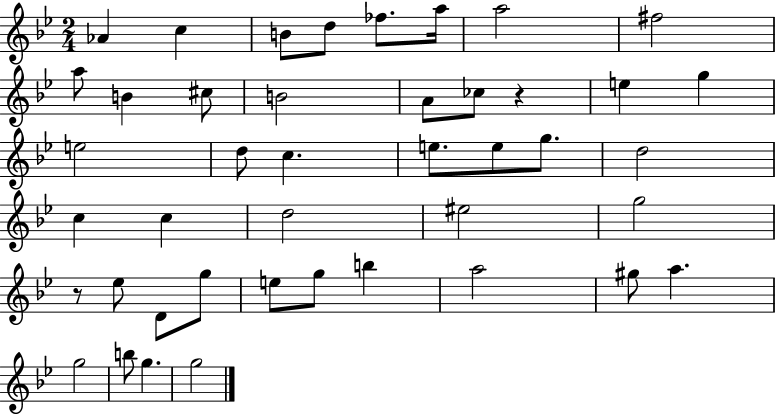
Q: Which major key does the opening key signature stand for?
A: Bb major